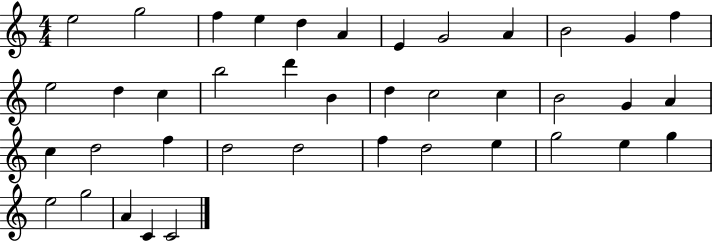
{
  \clef treble
  \numericTimeSignature
  \time 4/4
  \key c \major
  e''2 g''2 | f''4 e''4 d''4 a'4 | e'4 g'2 a'4 | b'2 g'4 f''4 | \break e''2 d''4 c''4 | b''2 d'''4 b'4 | d''4 c''2 c''4 | b'2 g'4 a'4 | \break c''4 d''2 f''4 | d''2 d''2 | f''4 d''2 e''4 | g''2 e''4 g''4 | \break e''2 g''2 | a'4 c'4 c'2 | \bar "|."
}